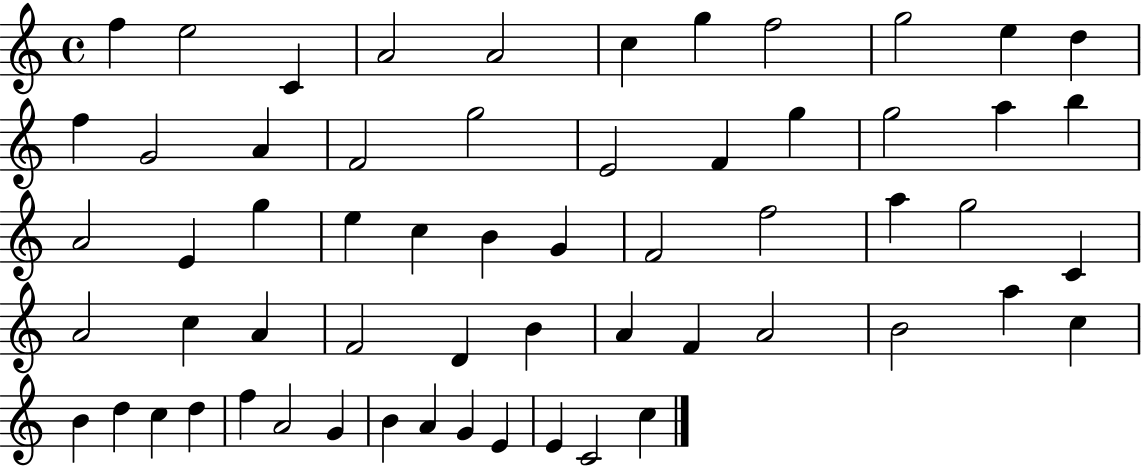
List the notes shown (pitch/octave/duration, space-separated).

F5/q E5/h C4/q A4/h A4/h C5/q G5/q F5/h G5/h E5/q D5/q F5/q G4/h A4/q F4/h G5/h E4/h F4/q G5/q G5/h A5/q B5/q A4/h E4/q G5/q E5/q C5/q B4/q G4/q F4/h F5/h A5/q G5/h C4/q A4/h C5/q A4/q F4/h D4/q B4/q A4/q F4/q A4/h B4/h A5/q C5/q B4/q D5/q C5/q D5/q F5/q A4/h G4/q B4/q A4/q G4/q E4/q E4/q C4/h C5/q